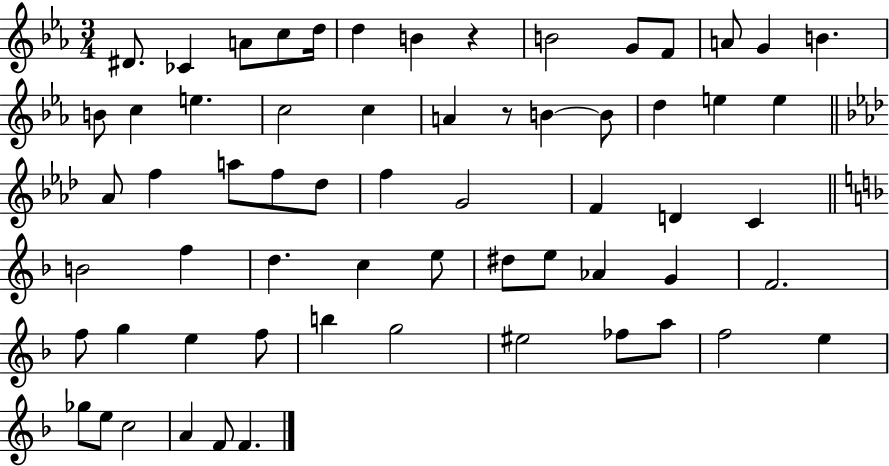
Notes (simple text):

D#4/e. Cb4/q A4/e C5/e D5/s D5/q B4/q R/q B4/h G4/e F4/e A4/e G4/q B4/q. B4/e C5/q E5/q. C5/h C5/q A4/q R/e B4/q B4/e D5/q E5/q E5/q Ab4/e F5/q A5/e F5/e Db5/e F5/q G4/h F4/q D4/q C4/q B4/h F5/q D5/q. C5/q E5/e D#5/e E5/e Ab4/q G4/q F4/h. F5/e G5/q E5/q F5/e B5/q G5/h E#5/h Fb5/e A5/e F5/h E5/q Gb5/e E5/e C5/h A4/q F4/e F4/q.